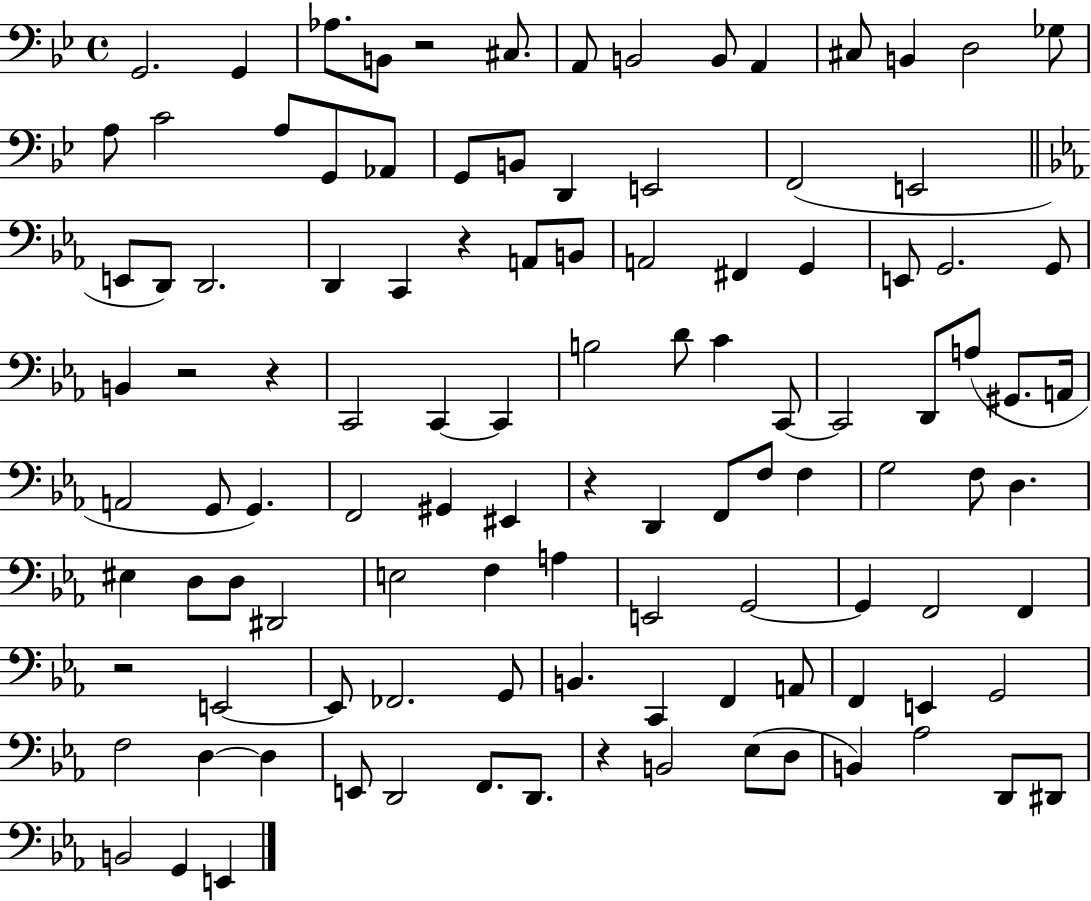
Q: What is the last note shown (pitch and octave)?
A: E2